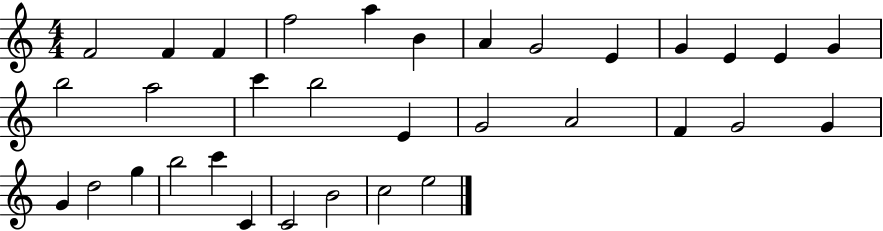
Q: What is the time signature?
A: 4/4